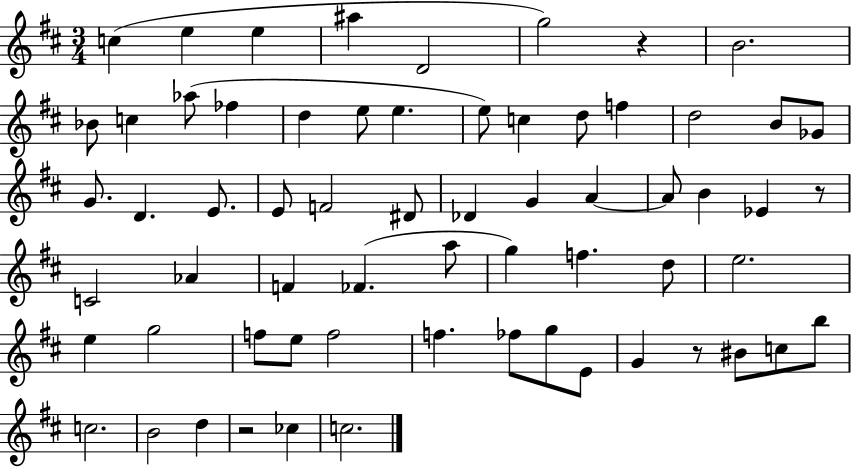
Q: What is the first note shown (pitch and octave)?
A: C5